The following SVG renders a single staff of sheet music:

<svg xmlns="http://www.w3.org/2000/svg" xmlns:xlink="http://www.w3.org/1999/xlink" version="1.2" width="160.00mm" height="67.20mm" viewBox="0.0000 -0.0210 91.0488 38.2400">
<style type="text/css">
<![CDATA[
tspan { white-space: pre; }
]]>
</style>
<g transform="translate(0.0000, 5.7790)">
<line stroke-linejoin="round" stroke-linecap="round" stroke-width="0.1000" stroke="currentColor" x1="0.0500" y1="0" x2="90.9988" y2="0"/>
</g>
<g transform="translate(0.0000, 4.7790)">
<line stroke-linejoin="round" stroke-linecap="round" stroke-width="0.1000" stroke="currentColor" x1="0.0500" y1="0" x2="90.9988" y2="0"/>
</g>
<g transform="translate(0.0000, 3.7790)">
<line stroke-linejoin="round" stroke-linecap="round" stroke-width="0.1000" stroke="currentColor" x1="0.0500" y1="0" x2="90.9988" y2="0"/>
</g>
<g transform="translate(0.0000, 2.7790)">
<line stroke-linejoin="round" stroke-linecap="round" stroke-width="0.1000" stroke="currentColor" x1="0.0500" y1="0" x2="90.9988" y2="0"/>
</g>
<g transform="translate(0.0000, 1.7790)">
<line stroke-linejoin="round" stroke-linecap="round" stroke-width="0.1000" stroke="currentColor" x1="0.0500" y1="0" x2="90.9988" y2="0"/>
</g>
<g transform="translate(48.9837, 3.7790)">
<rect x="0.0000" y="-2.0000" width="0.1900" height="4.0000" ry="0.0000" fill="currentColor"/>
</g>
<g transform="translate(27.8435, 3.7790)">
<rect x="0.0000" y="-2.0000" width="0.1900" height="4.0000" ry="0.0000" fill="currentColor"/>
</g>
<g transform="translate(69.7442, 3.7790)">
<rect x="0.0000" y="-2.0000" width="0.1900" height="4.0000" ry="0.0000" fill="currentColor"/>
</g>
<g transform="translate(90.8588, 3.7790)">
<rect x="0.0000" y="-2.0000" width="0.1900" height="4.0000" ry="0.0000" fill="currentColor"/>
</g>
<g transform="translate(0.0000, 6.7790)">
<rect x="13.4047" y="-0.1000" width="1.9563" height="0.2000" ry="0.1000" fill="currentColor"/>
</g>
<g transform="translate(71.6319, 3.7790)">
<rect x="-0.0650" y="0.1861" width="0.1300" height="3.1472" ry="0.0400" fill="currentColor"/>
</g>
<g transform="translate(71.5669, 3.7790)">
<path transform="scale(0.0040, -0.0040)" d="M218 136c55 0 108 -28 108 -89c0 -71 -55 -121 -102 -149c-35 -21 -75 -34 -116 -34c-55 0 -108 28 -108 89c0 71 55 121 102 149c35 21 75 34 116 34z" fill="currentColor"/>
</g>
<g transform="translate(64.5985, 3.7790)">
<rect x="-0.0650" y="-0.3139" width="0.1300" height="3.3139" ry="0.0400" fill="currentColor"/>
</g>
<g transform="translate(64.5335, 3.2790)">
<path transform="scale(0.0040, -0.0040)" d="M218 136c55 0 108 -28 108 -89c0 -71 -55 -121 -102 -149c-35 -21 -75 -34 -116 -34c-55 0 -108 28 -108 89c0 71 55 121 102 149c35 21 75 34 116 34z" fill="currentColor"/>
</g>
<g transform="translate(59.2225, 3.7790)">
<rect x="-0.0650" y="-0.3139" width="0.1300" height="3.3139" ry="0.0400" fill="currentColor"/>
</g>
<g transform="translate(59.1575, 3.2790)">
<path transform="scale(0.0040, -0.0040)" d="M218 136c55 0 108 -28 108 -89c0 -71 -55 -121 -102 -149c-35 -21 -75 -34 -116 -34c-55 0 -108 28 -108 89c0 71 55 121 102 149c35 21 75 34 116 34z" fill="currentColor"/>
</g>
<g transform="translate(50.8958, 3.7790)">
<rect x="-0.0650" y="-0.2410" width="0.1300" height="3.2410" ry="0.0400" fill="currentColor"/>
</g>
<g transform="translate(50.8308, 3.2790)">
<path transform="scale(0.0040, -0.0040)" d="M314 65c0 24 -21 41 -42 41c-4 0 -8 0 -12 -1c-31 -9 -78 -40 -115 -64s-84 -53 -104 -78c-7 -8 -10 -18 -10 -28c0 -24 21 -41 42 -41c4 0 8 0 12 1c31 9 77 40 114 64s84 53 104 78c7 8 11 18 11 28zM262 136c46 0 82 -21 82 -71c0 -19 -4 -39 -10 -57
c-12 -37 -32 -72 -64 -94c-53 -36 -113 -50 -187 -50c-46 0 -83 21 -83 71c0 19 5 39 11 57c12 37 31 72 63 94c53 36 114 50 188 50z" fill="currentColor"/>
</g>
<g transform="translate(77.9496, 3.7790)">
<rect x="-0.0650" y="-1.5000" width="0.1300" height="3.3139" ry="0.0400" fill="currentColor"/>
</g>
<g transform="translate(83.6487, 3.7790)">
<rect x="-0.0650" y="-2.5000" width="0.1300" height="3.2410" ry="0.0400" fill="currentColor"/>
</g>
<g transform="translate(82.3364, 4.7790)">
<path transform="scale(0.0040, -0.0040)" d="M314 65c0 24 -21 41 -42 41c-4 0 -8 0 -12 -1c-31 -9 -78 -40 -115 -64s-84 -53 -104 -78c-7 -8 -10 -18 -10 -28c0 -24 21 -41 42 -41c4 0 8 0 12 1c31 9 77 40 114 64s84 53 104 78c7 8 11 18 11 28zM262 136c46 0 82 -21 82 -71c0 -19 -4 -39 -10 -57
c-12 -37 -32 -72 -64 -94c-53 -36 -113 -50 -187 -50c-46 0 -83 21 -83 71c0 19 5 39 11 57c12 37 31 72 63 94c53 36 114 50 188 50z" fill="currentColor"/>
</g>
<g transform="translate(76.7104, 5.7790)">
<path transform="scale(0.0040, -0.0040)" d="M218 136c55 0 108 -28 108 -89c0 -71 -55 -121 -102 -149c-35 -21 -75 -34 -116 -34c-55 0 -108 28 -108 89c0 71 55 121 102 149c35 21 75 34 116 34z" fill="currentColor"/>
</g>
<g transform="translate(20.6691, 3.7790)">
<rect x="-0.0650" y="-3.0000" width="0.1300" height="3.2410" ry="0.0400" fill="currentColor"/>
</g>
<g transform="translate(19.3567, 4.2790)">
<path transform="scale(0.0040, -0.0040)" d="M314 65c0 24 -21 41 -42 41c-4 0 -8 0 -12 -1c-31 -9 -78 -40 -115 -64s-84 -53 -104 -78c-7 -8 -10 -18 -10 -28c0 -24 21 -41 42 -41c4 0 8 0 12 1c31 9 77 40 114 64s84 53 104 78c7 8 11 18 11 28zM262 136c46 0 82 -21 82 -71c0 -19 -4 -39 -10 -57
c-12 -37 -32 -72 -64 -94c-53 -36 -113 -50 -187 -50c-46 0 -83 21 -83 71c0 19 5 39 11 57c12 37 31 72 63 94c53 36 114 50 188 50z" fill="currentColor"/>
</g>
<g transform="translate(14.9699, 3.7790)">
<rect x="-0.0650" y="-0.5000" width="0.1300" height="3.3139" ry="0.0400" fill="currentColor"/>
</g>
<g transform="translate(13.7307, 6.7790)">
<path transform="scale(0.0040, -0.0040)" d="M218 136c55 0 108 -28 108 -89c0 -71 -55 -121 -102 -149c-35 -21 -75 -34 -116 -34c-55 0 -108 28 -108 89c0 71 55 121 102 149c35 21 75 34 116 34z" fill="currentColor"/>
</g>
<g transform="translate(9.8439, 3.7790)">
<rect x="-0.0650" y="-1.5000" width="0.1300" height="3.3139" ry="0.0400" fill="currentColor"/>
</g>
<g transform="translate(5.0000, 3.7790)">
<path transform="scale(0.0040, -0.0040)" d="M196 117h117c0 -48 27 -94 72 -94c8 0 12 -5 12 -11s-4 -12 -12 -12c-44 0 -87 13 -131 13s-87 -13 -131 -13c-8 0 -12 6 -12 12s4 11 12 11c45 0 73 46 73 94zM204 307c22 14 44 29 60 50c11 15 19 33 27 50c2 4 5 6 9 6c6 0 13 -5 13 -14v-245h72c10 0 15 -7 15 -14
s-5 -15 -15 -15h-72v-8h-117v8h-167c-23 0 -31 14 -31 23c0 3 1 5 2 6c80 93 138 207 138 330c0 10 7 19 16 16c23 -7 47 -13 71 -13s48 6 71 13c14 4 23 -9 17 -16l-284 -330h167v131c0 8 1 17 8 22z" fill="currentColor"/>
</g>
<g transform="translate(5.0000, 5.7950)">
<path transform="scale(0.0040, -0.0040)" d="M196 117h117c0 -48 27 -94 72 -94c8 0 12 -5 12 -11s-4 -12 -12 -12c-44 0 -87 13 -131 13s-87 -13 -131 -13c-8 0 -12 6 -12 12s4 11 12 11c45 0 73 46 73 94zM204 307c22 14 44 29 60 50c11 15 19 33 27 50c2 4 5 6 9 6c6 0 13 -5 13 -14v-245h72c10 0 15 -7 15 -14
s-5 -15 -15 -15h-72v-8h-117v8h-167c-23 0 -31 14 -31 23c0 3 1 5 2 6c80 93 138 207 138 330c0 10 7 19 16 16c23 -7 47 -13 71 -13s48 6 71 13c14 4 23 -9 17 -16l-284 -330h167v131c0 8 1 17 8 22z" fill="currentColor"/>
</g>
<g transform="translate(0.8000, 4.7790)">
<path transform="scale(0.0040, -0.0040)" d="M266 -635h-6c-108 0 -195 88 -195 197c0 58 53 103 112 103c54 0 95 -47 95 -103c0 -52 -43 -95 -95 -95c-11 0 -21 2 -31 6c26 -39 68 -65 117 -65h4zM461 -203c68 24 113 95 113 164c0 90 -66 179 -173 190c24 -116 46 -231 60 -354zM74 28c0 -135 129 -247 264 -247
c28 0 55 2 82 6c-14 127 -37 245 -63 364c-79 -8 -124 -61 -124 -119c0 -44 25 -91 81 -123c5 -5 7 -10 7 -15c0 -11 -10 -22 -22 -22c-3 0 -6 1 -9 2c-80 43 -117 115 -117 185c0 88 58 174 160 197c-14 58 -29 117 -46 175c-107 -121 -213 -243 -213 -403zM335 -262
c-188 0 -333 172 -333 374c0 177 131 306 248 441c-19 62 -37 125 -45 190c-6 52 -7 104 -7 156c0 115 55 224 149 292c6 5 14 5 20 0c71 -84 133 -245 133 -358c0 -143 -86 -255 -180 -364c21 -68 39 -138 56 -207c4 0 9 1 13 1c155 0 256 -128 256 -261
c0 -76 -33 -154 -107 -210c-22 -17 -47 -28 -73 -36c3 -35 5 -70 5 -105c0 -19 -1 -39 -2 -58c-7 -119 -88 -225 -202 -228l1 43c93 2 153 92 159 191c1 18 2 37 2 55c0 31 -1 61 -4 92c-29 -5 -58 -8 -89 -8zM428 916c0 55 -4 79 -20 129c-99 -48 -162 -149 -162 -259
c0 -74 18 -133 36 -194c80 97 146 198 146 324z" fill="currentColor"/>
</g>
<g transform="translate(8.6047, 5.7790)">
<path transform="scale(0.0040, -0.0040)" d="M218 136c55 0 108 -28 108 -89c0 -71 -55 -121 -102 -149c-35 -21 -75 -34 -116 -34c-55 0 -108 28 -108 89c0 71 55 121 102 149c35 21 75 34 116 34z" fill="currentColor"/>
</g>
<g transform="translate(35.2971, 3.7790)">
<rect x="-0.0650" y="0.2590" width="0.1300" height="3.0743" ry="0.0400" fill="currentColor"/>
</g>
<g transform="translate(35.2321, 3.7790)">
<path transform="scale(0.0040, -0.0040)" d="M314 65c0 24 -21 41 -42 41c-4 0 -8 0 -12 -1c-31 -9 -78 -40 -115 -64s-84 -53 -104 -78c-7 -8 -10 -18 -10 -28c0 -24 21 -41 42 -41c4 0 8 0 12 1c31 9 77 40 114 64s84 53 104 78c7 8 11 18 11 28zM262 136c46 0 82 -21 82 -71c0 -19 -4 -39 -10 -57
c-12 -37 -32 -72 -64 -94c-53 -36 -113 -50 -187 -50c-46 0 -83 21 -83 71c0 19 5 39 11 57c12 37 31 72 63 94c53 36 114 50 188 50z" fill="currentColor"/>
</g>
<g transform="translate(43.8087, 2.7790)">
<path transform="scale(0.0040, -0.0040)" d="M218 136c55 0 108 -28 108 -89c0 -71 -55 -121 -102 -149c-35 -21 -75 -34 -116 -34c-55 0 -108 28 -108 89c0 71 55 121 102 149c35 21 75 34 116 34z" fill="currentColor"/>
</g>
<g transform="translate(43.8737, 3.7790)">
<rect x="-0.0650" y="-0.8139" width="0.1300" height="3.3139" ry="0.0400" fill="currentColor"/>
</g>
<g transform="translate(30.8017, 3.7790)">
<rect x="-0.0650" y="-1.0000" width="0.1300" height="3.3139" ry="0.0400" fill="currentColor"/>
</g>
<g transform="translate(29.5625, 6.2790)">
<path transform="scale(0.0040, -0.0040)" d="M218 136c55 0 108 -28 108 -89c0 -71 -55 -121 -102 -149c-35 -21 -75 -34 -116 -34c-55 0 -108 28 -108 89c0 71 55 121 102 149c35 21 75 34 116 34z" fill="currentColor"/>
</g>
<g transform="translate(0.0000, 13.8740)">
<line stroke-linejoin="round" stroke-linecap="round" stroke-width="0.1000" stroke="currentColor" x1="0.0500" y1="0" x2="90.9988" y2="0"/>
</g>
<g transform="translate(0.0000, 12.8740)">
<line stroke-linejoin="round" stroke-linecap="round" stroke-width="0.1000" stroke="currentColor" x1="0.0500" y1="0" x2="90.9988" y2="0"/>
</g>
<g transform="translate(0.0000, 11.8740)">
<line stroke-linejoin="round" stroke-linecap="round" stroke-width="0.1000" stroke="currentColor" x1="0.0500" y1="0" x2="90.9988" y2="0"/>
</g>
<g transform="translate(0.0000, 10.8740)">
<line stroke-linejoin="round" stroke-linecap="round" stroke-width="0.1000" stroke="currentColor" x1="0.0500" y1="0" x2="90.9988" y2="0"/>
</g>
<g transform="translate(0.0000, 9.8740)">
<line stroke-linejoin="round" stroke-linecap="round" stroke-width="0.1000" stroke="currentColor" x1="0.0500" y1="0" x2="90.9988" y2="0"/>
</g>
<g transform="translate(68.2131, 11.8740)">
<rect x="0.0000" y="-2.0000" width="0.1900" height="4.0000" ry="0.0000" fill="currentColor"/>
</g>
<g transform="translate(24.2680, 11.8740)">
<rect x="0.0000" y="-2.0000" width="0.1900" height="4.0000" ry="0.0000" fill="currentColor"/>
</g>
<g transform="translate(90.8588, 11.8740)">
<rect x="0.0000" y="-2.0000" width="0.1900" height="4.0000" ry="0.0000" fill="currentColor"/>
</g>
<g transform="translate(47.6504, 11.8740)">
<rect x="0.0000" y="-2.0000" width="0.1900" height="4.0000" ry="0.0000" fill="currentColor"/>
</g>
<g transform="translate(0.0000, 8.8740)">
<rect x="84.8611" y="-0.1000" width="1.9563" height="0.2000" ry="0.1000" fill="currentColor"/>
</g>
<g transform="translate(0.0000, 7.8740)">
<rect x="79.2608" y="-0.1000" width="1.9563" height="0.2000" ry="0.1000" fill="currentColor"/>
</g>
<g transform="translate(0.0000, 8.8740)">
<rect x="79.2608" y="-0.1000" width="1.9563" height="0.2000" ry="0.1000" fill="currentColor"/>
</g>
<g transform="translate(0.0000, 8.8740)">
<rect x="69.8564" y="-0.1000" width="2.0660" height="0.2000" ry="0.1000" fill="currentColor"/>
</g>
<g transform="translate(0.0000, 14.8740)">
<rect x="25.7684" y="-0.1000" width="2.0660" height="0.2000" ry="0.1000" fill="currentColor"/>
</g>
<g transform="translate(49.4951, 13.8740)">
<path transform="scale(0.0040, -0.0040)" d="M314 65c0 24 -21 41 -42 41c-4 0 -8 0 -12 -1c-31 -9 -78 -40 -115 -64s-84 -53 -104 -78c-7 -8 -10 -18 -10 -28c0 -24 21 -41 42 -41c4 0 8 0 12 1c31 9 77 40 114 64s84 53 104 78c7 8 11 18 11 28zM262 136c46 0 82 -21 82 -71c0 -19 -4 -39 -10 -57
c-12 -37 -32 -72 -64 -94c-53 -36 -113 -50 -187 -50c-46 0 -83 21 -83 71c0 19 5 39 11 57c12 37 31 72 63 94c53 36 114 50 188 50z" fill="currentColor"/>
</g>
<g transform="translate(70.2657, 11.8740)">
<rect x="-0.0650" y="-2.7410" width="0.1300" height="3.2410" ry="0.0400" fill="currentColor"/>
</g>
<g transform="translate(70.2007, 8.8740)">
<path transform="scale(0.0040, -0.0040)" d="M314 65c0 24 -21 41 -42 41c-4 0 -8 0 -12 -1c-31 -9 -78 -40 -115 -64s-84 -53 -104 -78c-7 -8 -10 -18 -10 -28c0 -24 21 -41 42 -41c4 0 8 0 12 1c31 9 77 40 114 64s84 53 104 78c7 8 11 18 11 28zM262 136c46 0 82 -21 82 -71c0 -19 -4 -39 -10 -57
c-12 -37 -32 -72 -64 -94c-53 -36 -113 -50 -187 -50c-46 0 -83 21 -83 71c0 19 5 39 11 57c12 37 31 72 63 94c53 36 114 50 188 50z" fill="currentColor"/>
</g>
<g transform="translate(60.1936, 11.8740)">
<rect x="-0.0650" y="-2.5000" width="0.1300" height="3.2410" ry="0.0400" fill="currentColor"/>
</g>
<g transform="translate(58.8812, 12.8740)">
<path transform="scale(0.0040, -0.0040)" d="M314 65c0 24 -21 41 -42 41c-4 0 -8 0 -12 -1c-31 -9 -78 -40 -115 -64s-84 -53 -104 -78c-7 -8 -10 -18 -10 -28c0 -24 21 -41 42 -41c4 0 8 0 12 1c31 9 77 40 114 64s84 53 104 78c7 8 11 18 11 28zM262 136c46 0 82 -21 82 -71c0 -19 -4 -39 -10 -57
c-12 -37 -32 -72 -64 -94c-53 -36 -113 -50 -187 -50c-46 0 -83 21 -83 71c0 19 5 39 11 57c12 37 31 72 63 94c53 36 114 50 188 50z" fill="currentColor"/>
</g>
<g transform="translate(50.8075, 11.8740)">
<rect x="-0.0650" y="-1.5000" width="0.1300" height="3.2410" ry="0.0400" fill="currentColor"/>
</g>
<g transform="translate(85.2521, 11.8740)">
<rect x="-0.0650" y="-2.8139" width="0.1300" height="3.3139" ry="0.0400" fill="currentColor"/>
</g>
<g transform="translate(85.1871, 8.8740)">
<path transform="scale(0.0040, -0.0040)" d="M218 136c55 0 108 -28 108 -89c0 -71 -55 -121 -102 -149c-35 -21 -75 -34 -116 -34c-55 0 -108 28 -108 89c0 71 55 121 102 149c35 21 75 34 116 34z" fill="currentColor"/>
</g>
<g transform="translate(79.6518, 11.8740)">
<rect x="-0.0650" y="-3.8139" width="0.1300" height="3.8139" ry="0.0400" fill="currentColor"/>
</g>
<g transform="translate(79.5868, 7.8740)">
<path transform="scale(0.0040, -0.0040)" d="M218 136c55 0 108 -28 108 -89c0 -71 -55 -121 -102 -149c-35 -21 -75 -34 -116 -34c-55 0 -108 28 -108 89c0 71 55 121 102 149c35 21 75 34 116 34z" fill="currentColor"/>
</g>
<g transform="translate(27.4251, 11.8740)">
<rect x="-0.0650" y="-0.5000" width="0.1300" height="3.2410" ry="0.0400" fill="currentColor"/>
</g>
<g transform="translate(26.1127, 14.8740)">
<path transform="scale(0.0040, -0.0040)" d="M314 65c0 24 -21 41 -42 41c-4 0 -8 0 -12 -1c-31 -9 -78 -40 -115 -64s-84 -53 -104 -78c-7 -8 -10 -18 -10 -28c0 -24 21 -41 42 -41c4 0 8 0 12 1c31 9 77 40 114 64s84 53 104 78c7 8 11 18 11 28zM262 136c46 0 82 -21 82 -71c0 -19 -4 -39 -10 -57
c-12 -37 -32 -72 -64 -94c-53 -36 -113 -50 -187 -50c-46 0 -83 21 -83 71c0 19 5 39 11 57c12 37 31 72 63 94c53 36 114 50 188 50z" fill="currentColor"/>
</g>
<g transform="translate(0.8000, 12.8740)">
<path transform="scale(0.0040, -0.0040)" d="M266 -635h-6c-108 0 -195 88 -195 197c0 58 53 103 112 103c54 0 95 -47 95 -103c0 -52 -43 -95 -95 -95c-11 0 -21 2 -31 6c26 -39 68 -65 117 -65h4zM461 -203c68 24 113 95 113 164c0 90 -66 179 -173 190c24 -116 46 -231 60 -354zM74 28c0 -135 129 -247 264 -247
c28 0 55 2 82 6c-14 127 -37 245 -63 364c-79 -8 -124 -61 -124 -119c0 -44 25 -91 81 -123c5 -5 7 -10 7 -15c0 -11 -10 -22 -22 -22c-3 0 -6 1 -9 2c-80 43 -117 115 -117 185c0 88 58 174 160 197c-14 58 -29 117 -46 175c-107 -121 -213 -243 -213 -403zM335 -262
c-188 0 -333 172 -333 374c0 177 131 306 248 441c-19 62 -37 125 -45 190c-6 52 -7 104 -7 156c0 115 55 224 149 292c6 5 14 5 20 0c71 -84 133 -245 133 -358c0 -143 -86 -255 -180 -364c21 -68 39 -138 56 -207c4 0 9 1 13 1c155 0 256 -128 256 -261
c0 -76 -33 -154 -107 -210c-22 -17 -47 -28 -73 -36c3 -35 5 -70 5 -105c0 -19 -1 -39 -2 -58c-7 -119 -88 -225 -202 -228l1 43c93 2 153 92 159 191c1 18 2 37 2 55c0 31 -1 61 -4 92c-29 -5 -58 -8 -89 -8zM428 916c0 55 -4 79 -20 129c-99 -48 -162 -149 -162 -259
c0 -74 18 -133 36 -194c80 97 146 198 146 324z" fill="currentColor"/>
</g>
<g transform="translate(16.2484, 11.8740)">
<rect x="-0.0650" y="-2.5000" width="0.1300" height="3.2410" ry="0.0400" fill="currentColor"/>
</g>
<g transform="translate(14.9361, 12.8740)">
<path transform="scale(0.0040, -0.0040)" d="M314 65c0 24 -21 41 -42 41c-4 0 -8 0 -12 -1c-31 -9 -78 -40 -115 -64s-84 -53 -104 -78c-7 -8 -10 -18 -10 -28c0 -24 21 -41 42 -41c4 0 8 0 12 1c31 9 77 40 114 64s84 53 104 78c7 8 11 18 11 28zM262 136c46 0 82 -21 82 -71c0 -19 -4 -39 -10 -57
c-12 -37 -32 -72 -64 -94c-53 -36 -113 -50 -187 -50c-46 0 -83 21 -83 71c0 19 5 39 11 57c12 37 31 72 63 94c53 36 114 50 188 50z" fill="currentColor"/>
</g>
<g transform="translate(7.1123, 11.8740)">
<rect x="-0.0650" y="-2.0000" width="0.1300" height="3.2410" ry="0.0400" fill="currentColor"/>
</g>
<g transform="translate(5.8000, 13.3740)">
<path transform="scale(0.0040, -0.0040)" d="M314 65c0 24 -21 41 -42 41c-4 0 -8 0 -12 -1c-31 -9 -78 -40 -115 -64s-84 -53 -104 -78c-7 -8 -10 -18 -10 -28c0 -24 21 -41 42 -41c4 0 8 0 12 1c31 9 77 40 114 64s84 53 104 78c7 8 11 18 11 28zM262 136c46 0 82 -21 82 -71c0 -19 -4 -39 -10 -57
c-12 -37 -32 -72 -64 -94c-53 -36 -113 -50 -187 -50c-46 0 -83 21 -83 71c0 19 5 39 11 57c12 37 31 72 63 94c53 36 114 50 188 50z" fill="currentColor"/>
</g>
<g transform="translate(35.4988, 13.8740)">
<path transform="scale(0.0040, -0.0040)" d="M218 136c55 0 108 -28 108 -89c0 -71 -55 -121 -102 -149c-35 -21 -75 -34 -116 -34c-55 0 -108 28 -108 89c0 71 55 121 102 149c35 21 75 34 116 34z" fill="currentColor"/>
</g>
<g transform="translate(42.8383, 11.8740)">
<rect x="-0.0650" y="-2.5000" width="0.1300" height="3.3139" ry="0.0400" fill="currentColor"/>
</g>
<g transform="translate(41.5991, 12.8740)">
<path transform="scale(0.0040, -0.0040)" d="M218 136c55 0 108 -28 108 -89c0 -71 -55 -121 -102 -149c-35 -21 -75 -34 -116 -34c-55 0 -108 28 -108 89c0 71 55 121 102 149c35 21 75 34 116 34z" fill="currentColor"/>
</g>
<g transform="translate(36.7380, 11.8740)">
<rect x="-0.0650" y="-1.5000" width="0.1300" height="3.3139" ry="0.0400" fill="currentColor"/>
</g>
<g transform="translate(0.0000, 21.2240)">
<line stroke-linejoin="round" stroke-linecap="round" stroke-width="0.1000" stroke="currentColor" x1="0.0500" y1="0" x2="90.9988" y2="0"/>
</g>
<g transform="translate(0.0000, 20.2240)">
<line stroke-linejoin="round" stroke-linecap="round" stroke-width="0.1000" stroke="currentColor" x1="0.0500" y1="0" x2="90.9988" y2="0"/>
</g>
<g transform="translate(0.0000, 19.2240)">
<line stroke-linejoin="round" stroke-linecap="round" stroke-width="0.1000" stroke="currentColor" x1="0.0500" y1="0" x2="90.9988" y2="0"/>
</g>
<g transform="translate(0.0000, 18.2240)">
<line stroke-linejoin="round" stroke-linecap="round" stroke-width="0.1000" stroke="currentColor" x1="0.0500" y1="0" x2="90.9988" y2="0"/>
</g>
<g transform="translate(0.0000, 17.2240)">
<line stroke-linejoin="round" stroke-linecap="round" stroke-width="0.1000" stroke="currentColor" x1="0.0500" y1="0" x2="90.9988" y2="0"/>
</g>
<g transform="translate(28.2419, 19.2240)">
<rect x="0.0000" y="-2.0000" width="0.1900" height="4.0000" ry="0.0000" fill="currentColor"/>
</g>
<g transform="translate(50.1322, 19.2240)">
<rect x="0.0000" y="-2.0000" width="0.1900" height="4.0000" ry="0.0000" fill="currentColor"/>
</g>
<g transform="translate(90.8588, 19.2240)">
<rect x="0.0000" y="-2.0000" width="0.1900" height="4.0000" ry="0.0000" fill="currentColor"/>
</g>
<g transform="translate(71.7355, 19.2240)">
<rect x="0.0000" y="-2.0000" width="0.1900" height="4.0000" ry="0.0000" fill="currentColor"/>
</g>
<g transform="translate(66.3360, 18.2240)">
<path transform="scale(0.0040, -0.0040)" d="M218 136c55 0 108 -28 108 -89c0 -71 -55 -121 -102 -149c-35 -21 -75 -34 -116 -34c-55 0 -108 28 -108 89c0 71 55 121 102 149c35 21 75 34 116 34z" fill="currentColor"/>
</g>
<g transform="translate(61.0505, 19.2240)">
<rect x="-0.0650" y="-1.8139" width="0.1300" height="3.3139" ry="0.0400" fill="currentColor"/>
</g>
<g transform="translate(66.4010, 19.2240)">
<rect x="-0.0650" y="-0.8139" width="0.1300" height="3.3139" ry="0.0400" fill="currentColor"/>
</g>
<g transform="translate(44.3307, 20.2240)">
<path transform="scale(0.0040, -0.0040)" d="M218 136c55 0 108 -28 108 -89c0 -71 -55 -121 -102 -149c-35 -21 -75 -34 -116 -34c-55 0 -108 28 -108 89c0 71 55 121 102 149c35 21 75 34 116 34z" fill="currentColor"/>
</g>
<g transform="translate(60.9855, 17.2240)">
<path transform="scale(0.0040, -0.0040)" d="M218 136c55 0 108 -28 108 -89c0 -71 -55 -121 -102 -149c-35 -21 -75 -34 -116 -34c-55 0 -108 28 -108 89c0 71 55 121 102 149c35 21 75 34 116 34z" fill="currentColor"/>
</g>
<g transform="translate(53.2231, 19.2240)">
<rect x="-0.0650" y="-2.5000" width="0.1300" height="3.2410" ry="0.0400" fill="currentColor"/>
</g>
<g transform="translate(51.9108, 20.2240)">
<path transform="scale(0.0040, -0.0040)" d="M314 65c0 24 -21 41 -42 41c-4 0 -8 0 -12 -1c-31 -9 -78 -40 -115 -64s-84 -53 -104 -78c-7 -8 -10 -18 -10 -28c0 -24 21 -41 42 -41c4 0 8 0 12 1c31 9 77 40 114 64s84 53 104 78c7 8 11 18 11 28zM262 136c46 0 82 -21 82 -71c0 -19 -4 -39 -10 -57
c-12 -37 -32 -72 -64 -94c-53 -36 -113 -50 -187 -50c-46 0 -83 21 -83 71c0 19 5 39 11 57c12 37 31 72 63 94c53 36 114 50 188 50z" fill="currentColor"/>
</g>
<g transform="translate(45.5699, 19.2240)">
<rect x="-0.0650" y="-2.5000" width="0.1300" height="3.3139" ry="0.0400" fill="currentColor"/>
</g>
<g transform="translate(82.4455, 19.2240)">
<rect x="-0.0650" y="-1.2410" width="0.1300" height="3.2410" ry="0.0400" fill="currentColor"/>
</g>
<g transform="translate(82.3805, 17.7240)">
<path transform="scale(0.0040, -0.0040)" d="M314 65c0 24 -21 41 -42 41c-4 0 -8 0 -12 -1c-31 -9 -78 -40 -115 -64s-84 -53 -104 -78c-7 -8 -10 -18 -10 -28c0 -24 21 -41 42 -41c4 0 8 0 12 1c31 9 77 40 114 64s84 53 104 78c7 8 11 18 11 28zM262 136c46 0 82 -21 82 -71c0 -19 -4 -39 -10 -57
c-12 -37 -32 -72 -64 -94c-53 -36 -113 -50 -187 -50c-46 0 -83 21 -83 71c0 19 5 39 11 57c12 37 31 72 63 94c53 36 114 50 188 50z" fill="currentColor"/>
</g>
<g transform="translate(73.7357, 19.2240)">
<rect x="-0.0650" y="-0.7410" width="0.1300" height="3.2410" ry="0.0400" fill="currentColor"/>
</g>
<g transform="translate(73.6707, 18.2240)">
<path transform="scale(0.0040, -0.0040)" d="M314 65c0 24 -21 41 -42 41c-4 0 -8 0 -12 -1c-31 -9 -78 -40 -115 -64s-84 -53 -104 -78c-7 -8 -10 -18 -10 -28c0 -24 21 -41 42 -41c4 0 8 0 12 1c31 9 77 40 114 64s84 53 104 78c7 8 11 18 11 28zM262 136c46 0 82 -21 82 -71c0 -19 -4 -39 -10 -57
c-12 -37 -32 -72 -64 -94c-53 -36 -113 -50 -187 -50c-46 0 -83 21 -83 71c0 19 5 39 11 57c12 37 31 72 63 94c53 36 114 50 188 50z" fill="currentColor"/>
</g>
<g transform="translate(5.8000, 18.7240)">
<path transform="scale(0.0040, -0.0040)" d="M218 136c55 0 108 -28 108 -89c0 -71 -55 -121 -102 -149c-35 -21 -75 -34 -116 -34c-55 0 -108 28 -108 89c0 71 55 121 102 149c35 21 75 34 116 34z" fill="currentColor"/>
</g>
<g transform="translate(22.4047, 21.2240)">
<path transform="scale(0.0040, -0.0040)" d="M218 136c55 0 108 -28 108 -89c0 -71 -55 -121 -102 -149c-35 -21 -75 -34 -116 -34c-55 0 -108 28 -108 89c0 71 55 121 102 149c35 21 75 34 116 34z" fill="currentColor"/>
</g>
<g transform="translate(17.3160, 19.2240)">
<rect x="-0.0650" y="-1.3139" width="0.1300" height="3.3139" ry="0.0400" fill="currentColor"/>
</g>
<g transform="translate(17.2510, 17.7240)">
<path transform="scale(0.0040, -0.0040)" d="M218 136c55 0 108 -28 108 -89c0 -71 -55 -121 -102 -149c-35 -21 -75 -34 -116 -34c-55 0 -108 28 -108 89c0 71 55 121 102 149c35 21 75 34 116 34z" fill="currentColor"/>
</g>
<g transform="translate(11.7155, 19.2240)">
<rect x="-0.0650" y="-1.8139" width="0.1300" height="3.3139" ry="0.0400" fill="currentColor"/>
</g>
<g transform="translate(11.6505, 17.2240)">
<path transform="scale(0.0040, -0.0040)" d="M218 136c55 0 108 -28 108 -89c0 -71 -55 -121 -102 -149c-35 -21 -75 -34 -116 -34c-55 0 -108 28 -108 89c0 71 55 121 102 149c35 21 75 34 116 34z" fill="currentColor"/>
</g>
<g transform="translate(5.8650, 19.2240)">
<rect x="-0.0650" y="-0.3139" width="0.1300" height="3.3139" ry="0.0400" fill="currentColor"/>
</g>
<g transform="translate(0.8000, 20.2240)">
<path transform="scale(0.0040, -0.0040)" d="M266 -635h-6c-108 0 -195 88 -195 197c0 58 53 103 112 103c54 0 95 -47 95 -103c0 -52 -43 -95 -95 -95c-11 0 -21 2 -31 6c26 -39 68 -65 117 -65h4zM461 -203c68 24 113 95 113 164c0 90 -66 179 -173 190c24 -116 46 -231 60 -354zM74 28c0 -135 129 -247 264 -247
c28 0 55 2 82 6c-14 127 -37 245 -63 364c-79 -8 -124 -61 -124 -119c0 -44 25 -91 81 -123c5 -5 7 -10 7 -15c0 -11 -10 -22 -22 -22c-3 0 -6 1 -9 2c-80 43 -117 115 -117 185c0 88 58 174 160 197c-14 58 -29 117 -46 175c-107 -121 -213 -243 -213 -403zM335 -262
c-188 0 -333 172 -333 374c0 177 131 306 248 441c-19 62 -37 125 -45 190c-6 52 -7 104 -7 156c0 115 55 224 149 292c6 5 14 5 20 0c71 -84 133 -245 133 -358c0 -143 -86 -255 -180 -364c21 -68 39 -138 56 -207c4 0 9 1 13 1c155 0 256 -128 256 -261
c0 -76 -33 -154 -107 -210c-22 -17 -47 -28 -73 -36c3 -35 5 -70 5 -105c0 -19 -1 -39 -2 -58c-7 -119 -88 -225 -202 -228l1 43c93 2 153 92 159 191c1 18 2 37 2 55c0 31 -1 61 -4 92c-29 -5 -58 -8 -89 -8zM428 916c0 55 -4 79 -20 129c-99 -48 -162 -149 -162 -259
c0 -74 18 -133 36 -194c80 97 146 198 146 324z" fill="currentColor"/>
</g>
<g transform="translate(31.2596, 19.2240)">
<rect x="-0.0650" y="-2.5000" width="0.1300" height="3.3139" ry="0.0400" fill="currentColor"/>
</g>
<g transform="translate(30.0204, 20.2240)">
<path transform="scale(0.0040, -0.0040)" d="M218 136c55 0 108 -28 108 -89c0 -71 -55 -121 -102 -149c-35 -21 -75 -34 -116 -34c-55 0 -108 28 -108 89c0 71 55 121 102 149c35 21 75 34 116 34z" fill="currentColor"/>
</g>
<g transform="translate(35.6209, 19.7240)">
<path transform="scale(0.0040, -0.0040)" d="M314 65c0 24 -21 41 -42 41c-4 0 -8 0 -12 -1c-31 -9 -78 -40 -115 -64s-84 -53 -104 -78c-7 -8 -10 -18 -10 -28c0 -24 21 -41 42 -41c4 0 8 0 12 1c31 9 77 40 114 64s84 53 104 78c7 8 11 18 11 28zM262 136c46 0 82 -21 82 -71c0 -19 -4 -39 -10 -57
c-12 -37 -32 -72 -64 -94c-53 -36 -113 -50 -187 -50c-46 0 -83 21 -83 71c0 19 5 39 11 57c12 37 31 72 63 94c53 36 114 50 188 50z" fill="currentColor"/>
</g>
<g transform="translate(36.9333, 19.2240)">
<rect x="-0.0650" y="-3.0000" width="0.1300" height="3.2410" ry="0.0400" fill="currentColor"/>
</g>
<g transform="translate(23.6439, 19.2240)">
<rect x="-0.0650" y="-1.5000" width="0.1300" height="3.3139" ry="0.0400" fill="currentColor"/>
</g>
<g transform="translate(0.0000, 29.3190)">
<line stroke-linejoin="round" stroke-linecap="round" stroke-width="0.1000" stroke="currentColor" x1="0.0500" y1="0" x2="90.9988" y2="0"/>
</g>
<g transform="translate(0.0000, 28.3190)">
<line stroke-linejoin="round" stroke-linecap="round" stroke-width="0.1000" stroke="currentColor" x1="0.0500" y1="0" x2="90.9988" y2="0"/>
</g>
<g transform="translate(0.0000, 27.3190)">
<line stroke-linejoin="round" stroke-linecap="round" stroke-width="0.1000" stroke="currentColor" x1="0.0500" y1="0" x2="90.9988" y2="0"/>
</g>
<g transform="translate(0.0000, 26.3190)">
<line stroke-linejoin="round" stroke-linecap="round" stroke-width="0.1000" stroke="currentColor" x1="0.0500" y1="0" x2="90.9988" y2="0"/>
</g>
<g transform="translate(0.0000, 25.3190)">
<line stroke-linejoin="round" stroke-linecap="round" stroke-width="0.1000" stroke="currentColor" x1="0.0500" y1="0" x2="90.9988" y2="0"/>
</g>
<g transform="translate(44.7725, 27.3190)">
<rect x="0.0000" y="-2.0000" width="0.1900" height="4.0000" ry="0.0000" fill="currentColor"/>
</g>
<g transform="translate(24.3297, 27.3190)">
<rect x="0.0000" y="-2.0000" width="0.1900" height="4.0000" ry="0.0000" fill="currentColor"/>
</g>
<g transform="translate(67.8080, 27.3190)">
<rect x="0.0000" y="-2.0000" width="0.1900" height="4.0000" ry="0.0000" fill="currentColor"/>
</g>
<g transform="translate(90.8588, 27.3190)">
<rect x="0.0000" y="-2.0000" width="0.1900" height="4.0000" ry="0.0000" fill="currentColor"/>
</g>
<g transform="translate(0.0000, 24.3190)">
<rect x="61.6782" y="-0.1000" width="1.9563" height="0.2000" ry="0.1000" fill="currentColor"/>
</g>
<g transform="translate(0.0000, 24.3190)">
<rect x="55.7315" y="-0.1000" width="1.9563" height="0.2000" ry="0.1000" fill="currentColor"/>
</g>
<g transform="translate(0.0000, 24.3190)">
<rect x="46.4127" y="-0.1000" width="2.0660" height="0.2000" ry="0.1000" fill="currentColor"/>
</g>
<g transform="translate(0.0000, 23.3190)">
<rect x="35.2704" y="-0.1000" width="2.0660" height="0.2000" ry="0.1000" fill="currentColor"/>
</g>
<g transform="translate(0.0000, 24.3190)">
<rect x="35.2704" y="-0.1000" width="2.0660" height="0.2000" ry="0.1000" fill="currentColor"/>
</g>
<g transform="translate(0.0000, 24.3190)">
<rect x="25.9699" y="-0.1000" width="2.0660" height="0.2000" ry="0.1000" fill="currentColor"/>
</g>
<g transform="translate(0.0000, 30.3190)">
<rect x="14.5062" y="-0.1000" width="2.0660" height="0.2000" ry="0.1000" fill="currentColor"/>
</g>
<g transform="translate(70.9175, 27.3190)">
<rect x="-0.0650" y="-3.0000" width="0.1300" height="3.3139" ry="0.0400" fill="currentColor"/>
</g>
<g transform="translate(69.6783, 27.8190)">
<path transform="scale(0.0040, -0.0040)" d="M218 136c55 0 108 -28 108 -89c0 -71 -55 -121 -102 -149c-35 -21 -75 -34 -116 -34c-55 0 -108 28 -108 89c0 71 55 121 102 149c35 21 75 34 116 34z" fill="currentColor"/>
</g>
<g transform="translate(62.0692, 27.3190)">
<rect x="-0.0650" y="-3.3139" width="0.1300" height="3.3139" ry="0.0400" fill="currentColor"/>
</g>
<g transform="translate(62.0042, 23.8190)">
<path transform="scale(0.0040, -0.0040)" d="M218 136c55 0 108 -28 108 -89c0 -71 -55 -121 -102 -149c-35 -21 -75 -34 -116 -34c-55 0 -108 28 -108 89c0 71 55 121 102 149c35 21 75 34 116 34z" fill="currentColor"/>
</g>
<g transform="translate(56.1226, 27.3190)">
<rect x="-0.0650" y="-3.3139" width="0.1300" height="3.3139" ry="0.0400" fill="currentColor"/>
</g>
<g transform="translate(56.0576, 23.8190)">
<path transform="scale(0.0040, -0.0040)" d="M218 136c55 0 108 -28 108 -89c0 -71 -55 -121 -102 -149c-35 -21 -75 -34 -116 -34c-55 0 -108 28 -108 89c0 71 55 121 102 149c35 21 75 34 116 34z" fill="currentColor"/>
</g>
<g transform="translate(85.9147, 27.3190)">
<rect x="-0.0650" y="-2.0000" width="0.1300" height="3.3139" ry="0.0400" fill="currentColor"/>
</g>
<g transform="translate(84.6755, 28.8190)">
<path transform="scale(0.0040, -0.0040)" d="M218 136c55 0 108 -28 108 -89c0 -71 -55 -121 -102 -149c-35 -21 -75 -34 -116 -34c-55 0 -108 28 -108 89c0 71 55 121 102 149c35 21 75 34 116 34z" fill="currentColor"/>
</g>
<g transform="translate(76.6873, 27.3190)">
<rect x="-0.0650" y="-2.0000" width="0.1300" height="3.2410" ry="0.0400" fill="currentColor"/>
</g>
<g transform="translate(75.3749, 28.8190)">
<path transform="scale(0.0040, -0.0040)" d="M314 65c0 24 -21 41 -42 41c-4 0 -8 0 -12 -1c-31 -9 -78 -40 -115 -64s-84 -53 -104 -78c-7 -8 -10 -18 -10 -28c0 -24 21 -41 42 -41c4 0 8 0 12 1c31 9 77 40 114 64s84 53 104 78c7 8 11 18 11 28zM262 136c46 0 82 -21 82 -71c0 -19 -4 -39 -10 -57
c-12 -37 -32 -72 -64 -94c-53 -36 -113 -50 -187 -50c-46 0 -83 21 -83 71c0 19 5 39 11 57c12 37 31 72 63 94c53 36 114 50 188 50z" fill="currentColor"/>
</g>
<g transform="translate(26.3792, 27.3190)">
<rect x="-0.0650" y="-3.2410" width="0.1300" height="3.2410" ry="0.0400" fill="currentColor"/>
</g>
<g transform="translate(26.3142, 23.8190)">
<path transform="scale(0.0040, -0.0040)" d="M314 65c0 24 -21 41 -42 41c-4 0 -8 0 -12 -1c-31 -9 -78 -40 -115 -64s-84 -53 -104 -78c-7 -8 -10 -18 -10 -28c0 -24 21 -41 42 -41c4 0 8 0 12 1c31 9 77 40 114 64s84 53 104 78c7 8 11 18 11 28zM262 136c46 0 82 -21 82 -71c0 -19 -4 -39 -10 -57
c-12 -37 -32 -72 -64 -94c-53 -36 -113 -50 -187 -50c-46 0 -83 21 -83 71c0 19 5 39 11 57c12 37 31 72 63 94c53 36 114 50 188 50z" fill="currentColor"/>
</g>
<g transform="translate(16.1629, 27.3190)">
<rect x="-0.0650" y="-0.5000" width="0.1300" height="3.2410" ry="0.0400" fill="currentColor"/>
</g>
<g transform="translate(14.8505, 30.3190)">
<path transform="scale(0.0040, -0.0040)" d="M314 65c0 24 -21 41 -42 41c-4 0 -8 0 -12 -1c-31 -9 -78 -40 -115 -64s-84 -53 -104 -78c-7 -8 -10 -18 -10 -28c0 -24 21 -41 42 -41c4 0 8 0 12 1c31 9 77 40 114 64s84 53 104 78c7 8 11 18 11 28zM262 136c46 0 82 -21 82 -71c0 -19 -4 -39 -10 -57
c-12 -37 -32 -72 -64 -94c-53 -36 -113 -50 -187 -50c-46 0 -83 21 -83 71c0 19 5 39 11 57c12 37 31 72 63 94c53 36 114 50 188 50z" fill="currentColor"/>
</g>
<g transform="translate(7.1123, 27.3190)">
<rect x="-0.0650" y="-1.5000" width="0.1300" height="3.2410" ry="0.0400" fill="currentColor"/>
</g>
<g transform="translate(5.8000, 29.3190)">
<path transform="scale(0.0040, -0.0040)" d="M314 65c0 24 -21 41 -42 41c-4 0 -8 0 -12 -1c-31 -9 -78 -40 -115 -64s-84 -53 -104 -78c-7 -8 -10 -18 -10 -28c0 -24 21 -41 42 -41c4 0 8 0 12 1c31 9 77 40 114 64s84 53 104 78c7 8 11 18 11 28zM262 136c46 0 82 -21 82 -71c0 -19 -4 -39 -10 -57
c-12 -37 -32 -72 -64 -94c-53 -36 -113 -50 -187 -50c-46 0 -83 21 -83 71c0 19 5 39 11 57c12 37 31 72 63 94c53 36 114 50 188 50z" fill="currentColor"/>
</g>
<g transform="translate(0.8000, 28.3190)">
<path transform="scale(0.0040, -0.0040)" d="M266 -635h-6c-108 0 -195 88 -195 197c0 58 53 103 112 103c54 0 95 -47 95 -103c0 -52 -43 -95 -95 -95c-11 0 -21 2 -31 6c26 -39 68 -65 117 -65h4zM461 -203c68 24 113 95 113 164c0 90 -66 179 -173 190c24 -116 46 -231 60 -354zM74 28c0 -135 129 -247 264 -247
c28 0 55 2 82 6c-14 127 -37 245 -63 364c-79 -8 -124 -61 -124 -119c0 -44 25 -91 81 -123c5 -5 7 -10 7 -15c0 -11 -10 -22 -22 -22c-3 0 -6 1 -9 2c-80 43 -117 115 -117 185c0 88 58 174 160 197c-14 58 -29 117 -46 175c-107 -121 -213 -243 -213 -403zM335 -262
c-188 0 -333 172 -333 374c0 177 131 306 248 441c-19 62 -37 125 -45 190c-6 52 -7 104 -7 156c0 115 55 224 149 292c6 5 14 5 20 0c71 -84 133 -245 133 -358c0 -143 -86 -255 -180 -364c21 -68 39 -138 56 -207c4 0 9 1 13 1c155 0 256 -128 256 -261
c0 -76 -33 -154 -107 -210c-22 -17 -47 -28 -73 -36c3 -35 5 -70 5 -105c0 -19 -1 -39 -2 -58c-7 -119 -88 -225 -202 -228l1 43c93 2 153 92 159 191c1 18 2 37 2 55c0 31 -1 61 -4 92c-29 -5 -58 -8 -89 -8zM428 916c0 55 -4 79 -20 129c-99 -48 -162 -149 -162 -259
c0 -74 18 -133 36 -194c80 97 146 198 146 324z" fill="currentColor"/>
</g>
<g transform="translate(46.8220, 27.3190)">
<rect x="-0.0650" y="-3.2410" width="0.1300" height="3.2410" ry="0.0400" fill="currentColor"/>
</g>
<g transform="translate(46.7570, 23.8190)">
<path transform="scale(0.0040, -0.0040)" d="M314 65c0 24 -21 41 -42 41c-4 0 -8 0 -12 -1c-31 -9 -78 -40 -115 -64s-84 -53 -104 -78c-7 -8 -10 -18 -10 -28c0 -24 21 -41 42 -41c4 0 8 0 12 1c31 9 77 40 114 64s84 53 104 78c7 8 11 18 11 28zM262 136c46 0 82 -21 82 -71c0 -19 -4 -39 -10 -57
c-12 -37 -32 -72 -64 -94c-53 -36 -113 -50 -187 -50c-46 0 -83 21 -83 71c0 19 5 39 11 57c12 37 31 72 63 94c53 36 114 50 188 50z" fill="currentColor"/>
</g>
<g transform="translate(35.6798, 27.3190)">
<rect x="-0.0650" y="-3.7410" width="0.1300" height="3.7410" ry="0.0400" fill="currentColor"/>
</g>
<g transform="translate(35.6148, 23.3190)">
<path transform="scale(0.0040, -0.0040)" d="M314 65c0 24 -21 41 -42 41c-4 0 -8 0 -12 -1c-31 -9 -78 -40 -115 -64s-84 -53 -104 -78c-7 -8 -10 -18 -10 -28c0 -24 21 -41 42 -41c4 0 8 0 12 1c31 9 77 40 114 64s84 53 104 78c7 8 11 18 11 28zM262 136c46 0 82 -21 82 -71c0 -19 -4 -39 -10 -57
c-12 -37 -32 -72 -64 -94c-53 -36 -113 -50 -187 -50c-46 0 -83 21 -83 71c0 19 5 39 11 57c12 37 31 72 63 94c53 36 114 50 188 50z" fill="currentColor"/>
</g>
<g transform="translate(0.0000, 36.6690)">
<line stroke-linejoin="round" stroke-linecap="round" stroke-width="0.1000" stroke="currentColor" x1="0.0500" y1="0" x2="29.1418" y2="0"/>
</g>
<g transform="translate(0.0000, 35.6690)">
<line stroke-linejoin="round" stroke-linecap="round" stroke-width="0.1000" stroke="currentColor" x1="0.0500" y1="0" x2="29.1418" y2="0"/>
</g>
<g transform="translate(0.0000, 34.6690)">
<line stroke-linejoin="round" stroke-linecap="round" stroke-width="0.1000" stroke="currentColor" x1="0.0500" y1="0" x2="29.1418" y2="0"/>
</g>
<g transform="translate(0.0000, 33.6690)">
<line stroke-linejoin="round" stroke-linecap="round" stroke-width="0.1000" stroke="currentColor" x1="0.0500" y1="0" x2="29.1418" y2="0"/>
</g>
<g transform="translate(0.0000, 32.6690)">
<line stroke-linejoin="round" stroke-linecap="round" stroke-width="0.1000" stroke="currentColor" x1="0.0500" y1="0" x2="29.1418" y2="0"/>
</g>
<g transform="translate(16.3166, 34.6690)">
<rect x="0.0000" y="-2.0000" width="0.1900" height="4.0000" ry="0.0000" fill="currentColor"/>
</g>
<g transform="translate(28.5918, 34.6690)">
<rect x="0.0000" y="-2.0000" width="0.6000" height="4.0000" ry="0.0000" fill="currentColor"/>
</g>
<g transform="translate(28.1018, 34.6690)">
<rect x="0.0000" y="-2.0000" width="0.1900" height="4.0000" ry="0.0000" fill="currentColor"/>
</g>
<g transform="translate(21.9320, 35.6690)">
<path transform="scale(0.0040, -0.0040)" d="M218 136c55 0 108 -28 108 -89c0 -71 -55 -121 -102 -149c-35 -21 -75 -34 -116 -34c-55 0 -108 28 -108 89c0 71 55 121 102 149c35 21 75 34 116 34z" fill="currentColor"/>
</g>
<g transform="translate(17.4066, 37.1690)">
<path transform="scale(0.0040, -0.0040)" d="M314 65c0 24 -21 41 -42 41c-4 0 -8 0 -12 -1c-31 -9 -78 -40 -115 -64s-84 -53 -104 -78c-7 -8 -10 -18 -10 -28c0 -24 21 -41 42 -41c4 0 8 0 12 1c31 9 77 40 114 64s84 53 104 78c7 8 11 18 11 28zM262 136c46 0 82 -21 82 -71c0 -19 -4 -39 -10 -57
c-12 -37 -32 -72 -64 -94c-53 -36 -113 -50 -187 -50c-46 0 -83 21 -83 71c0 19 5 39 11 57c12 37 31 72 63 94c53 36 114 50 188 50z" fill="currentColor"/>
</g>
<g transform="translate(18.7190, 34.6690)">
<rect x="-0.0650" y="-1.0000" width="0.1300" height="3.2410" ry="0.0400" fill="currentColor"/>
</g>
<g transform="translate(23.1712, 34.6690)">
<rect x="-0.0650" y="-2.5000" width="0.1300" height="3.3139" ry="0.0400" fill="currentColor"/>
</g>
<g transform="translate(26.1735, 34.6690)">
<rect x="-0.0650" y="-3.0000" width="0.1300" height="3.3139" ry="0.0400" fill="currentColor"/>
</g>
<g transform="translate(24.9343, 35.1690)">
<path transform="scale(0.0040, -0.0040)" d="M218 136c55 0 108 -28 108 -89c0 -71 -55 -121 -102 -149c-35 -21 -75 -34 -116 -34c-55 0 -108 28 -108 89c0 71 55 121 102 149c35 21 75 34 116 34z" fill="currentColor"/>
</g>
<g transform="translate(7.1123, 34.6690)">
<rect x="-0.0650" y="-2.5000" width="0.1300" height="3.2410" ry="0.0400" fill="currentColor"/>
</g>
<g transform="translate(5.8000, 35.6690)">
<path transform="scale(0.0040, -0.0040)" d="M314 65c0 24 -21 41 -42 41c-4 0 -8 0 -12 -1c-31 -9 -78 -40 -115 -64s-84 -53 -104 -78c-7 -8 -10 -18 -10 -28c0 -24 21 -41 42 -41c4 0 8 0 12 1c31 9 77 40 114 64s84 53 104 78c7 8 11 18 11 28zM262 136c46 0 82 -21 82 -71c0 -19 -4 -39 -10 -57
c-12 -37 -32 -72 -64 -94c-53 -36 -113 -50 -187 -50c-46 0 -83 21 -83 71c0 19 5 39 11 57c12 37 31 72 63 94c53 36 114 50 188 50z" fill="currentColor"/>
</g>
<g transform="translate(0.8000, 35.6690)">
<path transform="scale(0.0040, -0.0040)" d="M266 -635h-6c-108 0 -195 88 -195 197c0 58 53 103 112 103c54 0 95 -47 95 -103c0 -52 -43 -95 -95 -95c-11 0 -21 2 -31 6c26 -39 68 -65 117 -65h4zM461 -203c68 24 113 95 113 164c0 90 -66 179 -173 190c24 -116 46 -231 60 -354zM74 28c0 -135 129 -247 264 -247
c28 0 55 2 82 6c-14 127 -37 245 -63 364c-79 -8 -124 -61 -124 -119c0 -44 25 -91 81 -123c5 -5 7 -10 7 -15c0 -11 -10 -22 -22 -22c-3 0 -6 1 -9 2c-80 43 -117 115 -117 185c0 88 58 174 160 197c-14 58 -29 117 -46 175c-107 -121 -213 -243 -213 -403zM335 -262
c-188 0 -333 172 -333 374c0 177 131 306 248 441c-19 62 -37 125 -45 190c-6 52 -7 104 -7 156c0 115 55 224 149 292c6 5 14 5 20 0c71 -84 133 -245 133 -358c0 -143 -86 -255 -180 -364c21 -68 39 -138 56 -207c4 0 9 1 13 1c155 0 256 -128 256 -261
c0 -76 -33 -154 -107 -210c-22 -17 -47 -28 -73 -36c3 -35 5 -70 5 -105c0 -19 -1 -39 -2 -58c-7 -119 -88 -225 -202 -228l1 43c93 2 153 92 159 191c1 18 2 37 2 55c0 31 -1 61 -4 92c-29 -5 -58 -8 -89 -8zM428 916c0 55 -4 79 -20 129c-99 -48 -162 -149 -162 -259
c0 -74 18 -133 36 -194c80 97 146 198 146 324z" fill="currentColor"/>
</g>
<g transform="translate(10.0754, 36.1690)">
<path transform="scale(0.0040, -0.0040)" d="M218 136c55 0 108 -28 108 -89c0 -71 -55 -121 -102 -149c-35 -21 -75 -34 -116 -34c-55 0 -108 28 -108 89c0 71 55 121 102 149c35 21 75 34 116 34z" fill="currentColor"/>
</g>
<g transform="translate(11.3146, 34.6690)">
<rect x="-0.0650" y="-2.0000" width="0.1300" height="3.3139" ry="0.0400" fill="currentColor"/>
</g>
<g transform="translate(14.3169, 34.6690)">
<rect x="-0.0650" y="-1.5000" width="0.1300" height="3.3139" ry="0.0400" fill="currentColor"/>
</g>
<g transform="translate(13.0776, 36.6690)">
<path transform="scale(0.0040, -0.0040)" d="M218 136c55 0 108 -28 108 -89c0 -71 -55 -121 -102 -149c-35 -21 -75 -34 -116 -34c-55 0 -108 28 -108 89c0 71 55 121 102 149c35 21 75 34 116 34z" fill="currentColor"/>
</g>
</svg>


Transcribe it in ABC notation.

X:1
T:
M:4/4
L:1/8
K:C
E2 C2 A4 | D2 B4 d2 | c4 c2 c2 | B2 E2 G4 |
F4 G4 | C4 E2 G2 | E4 G4 | a4 c'2 a2 |
c2 f2 e2 E2 | G2 A4 G2 | G4 f2 d2 | d4 e4 |
E4 C4 | b4 c'4 | b4 b2 b2 | A2 F4 F2 |
G4 F2 E2 | D4 G2 A2 |]